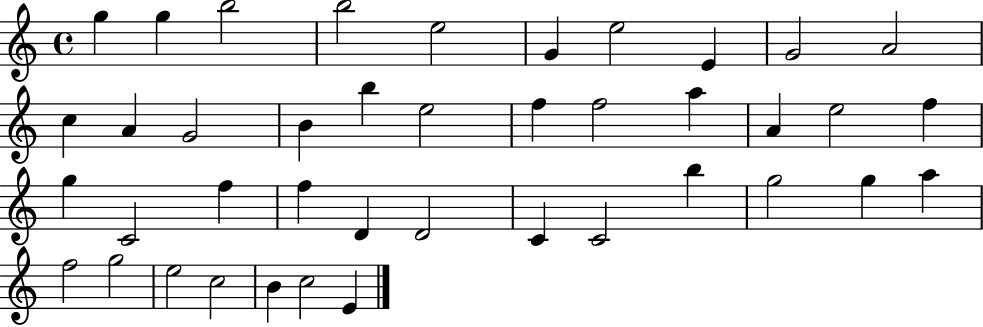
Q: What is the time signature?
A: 4/4